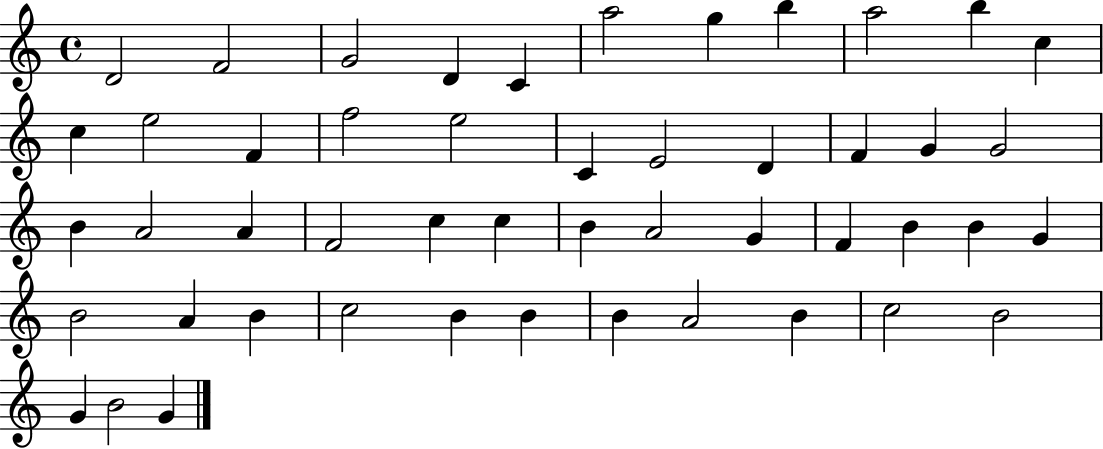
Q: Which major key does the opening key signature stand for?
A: C major